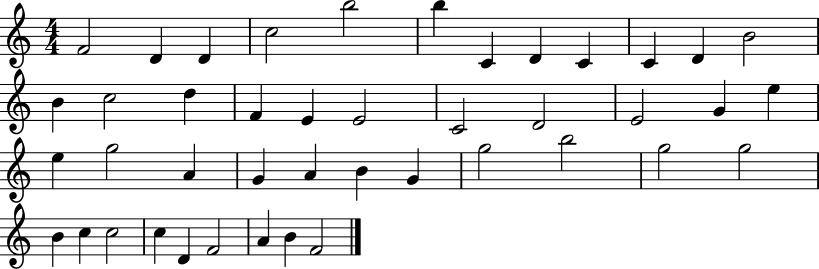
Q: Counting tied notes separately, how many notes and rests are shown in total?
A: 43